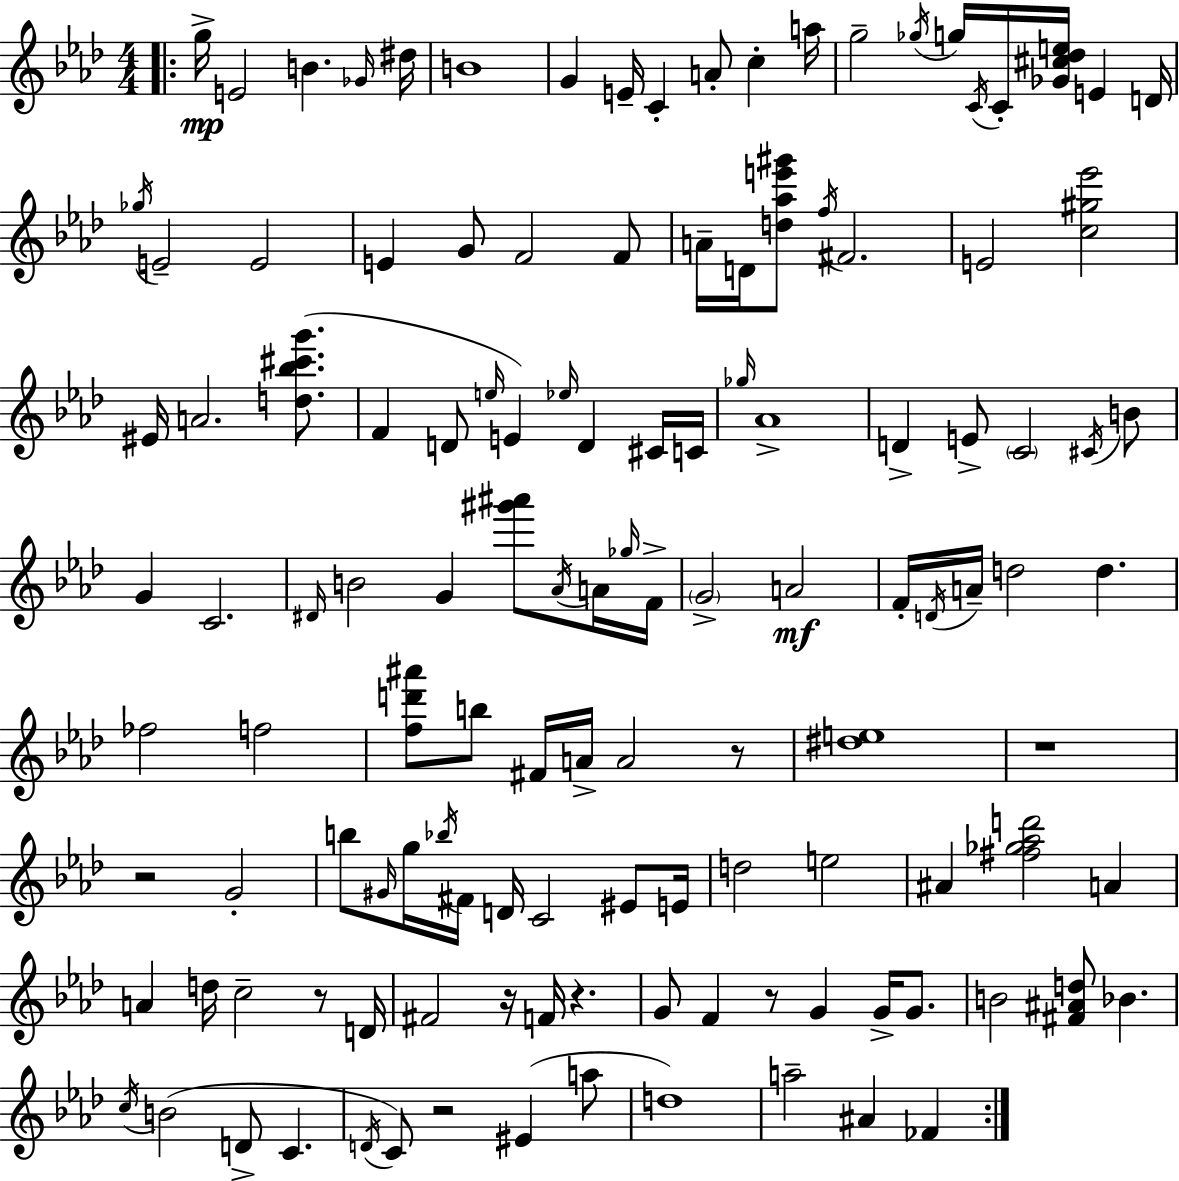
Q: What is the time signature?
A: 4/4